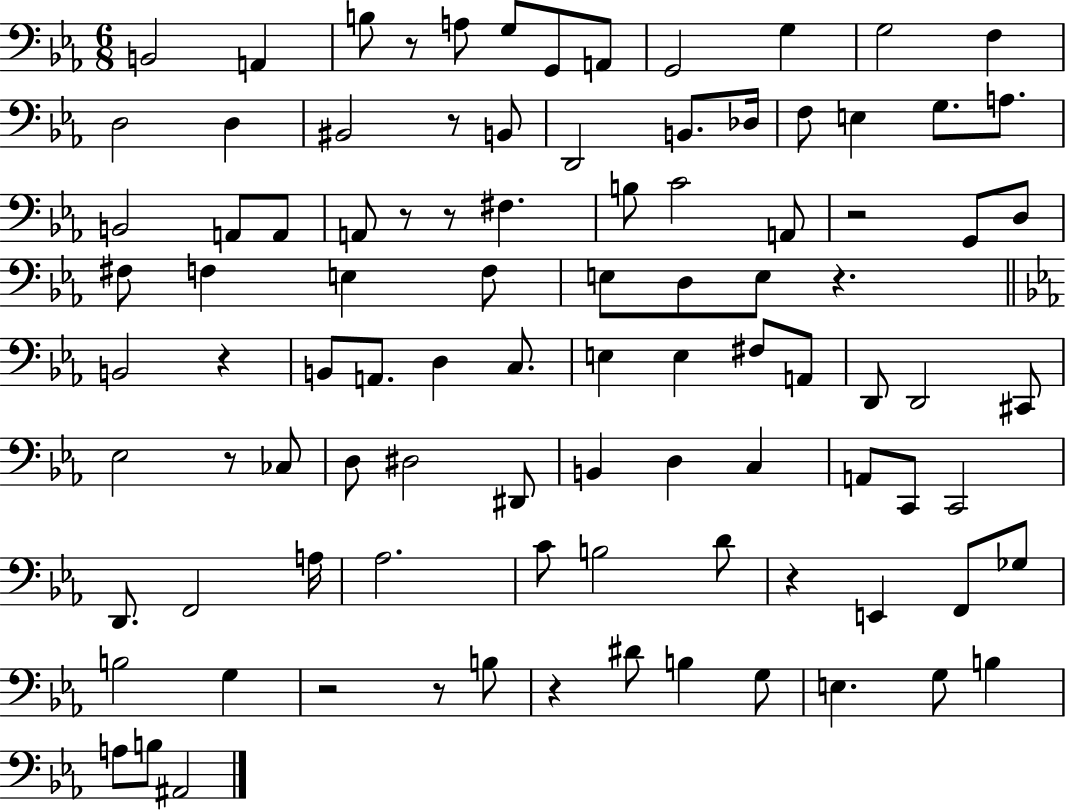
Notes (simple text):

B2/h A2/q B3/e R/e A3/e G3/e G2/e A2/e G2/h G3/q G3/h F3/q D3/h D3/q B#2/h R/e B2/e D2/h B2/e. Db3/s F3/e E3/q G3/e. A3/e. B2/h A2/e A2/e A2/e R/e R/e F#3/q. B3/e C4/h A2/e R/h G2/e D3/e F#3/e F3/q E3/q F3/e E3/e D3/e E3/e R/q. B2/h R/q B2/e A2/e. D3/q C3/e. E3/q E3/q F#3/e A2/e D2/e D2/h C#2/e Eb3/h R/e Cb3/e D3/e D#3/h D#2/e B2/q D3/q C3/q A2/e C2/e C2/h D2/e. F2/h A3/s Ab3/h. C4/e B3/h D4/e R/q E2/q F2/e Gb3/e B3/h G3/q R/h R/e B3/e R/q D#4/e B3/q G3/e E3/q. G3/e B3/q A3/e B3/e A#2/h